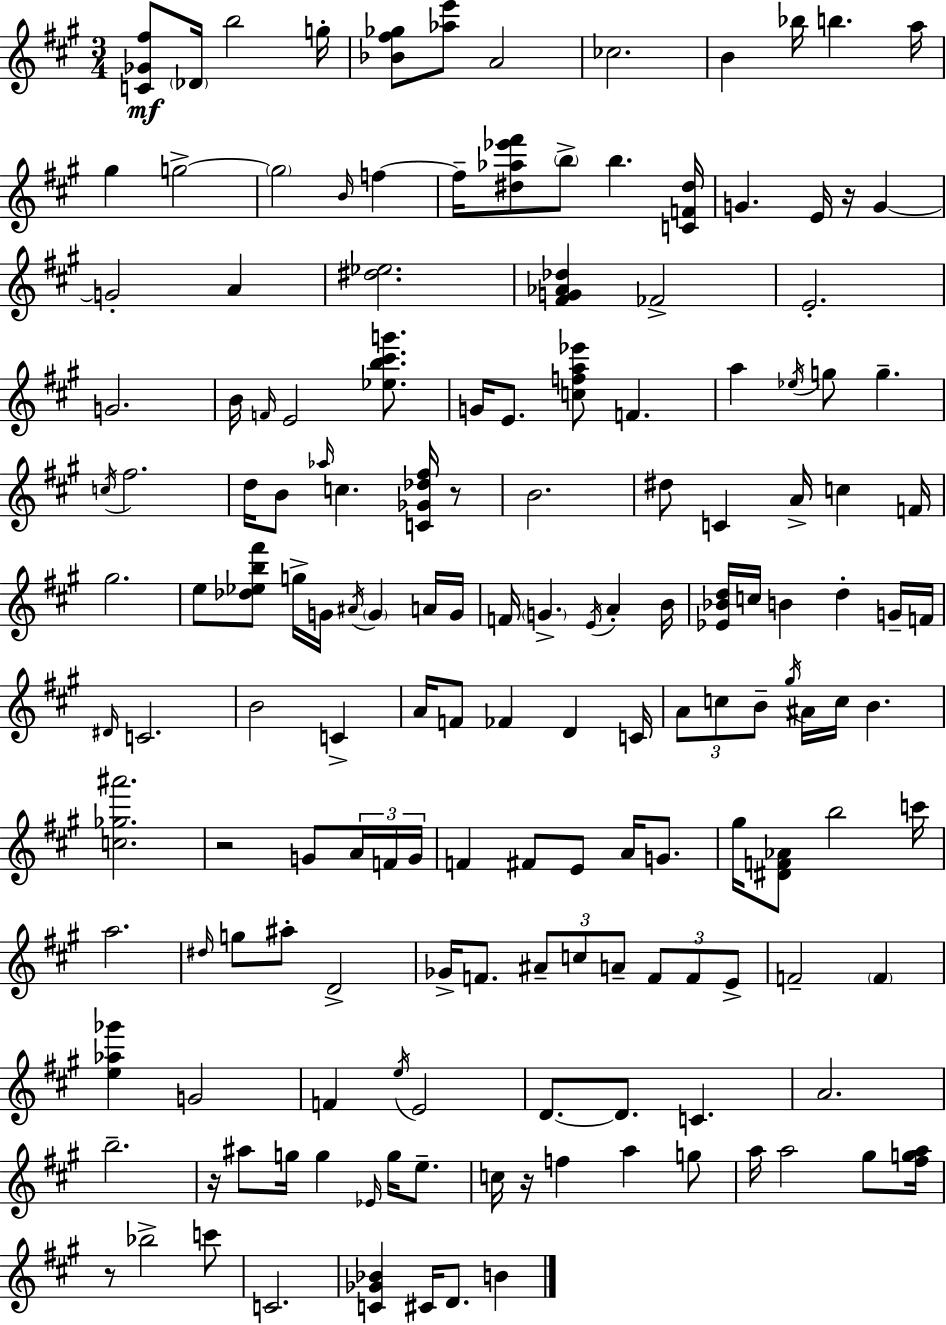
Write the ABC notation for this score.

X:1
T:
M:3/4
L:1/8
K:A
!mf![=C_Gf] _D/2 b4 .=g/2 | [_Bf_g] [_ae'] =A4 | _c6 | B2 _b/2 =b3 a/2 |
g2 !accent!=g4- | =g4 {B/2} =f2- | !tenuto!=f/2 [^d_a_e'^f'] !accent!b b3 [=C=F^d]/2 | =G3 E/2 z/2 =G2- |
.=G4 A2 | [^d_e]6 | [F=G_A_d]2 !accent!_F4 | .E6 |
=G6 | B/2 {=F/2} E4 [_ebc'=g']3/2 | =G/2 E3/2 [=c=fa_e'] =F3 | a2 {/_e/2} =g !tenuto!=g3 |
{/=c/2} f6 | d/2 B {_a/2} =c3 [=C_G_df]/2 z | B6 | ^d =C2 !accent!A/2 =c2 =F/2 |
g6 | e [_d_ebf'] !accent!=g/2 =G/2 {/^A/2} =G2 =A/2 =G/2 | =F/2 !accent!=G3 {/E/2} .A2 B/2 | [_E_Bd]/2 =c/2 =B2 .d2 !tenuto!=G/2 =F/2 |
{^D/2} =C6 | B4 !accent!=C2 | A/2 =F _F2 D2 =C/2 | (3A =c !tenuto!B {/g/2} ^A/2 =c/2 B3 |
[=c_g^a']6 | z4 =G (3A/2 =F/2 =G/2 | =F2 ^F E A/2 =G3/2 | g/2 [^D=F_A] b4 =c'/2 |
a6 | {^d/2} =g .^a !accent!=D4 | !accent!_G/2 =F3/2 (3!tenuto!^A =c !tenuto!=A (3=F =F !accent!E | !tenuto!=F4 =F2 |
[e_a_g']2 =G4 | =F2 {/e/2} E4 | D3/2- D3/2 =C3 | A6 |
!tenuto!b6 | z/2 ^a =g/2 =g2 {_E/2} =g/2 !tenuto!=e3/2 | =c/2 z/2 =f2 a2 =g | a/2 a4 g [f=ga]/2 |
z !accent!_b4 =c' | =C6 | [=C_G_B]2 ^C/2 D3/2 =B2 |]